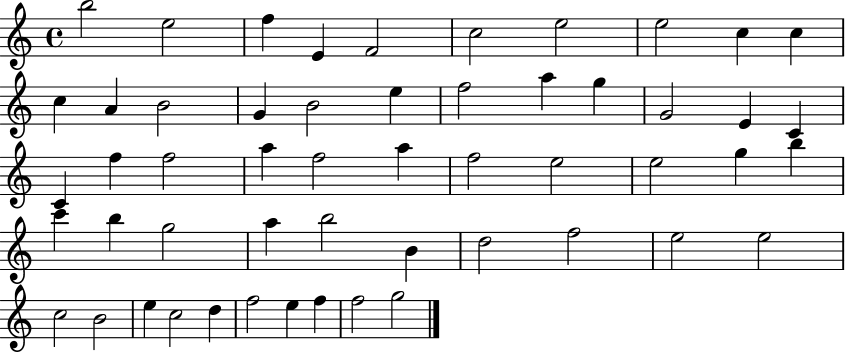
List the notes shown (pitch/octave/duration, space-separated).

B5/h E5/h F5/q E4/q F4/h C5/h E5/h E5/h C5/q C5/q C5/q A4/q B4/h G4/q B4/h E5/q F5/h A5/q G5/q G4/h E4/q C4/q C4/q F5/q F5/h A5/q F5/h A5/q F5/h E5/h E5/h G5/q B5/q C6/q B5/q G5/h A5/q B5/h B4/q D5/h F5/h E5/h E5/h C5/h B4/h E5/q C5/h D5/q F5/h E5/q F5/q F5/h G5/h